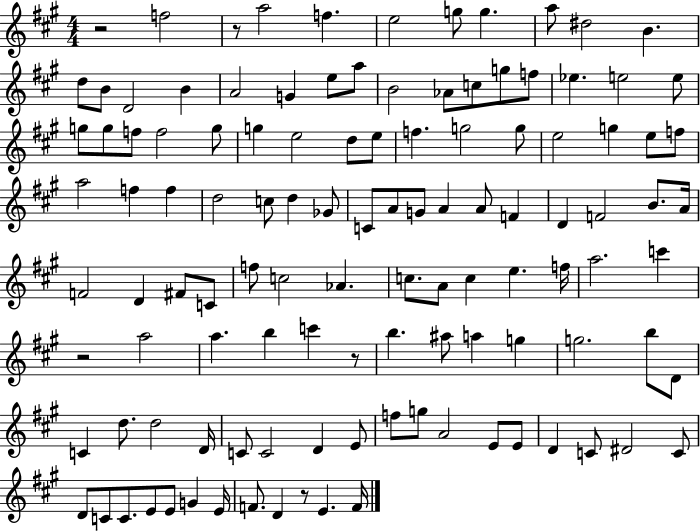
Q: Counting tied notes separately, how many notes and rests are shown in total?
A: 116